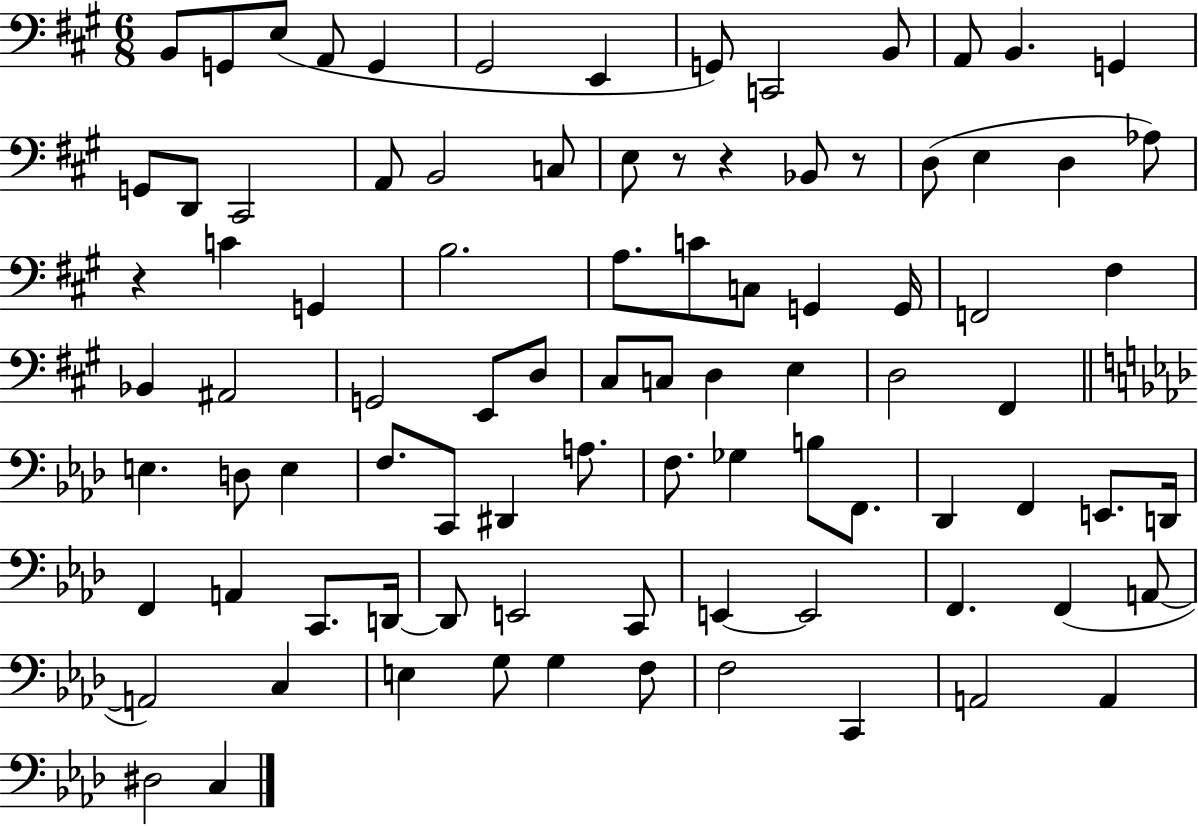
X:1
T:
M:6/8
L:1/8
K:A clef=bass
B,, =G,, (E, A,, =G,,2 | G,,4 E,,2 | =G,,) =C,,4 B,, | A,, B,,3 =G,,2 |
=G,, D,, C,,4 | A,, B,,4 =C, | E, z z2 _B,, z | (D, E,2 D,2 _A,) |
z2 =C2 =G,,2 | B,6 | A,3/2 =C =C, =G,,2 =G,,/2 | =F,,4 ^F,2 |
_B,,2 ^A,,4 | =G,,4 E,, D, | C, =C, D,2 E,2 | D,4 F,,2 ||
K:Ab clef=bass
=E,3 =D, =E,2 | F,3/2 C,, ^D,,2 =A,3/2 | F,3/2 _G,2 =B, F,,3/2 | D,,2 F,,2 =E,,3/2 =D,,/2 |
F,,2 =A,,2 C,,3/2 =D,,/2- | =D,, =E,,4 C,, | =E,,2- =E,,4 | F,,3 (F,,2 =A,,- |
=A,,4) C,2 | =E,2 G, G,2 F, | F,4 C,,2 | =A,,4 =A,,2 |
^D,4 C,2 |]